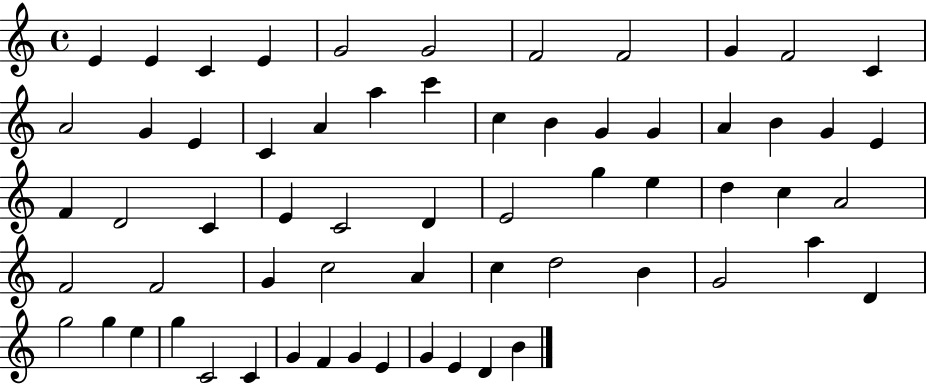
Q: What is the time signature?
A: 4/4